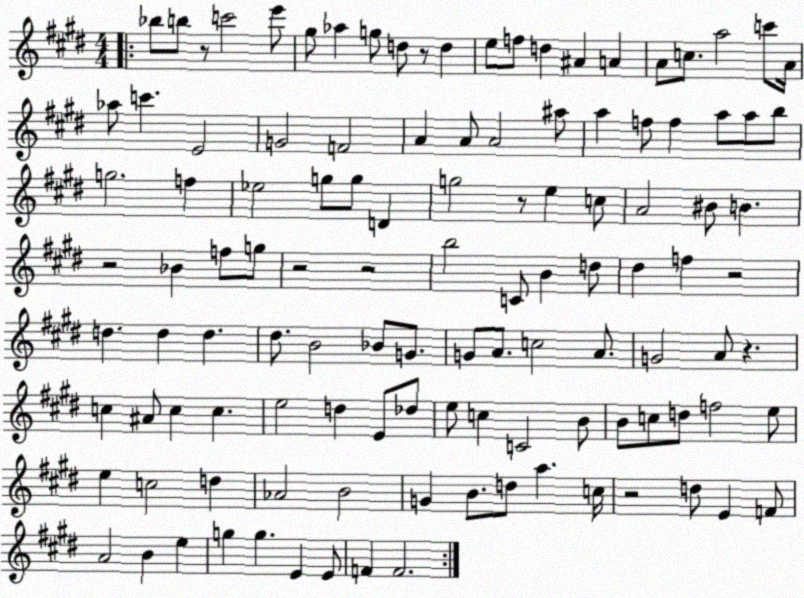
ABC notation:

X:1
T:
M:4/4
L:1/8
K:E
|: _b =b z =c'4 e' | g _a2 =g =d z =d2 | e =f =d2 ^A2 =A2 | A =c3/2 a4 =c' A/2 |
_a =c'3 E4 | =G4 =F4 | A2 A A4 ^a | a2 =f =f2 a a b |
=g6 =f2 | _e4 =g =g =D2 | =g4 z e2 =c | A4 ^B =B3 |
z4 _B2 =f =g | z4 z4 | b4 =C B2 =d | d2 =f2 z4 |
=d3 =d2 =d3 | d3/2 B4 _B =G3/2 | =G A3/2 =c4 A3/2 | =G4 A z3 |
=c2 ^A =c2 =c3 | e4 =d2 E _d | e =c2 =C4 B | B =c =d =f4 e |
e2 =c4 =d2 | _A4 B4 | =G2 B3/2 =d a3 =c/2 | z4 =d E2 =F |
A4 B2 e2 | =g2 =g3 E2 E | =F2 =F6 :|